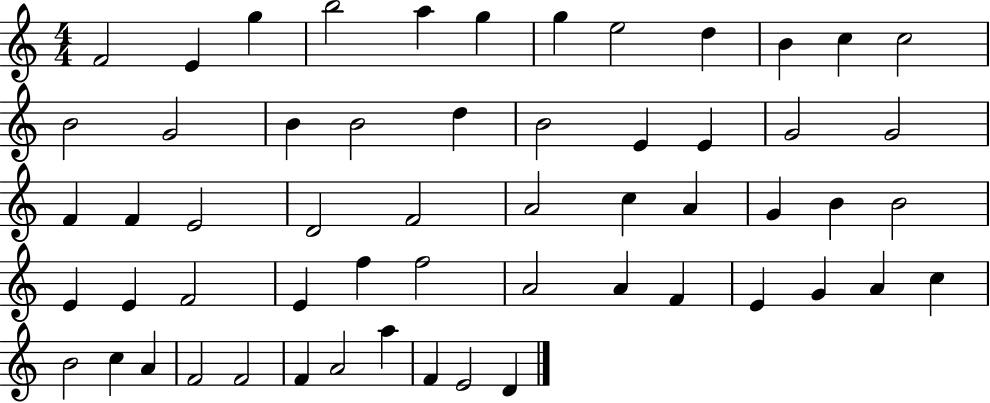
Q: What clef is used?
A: treble